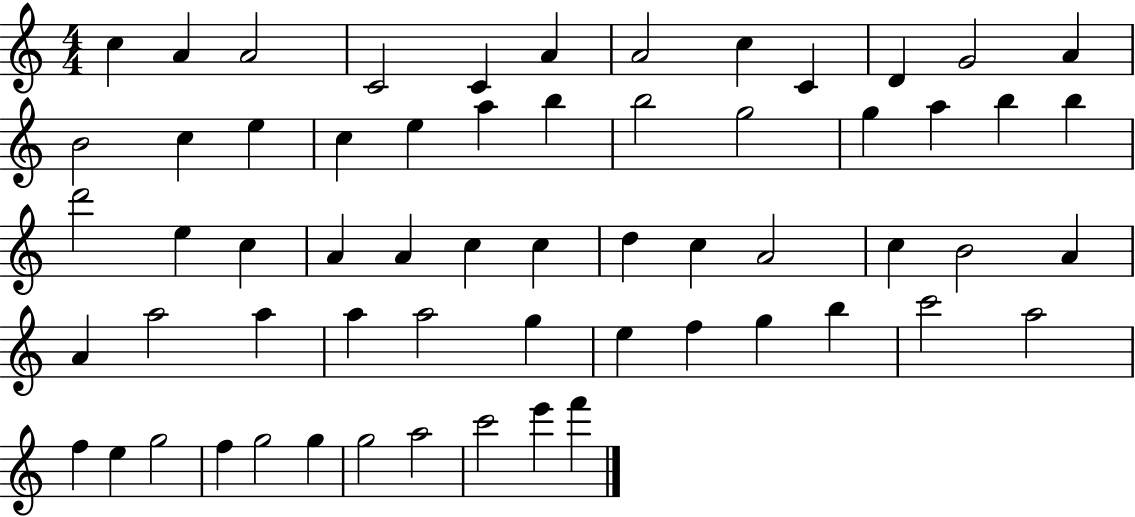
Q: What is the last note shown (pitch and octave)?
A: F6